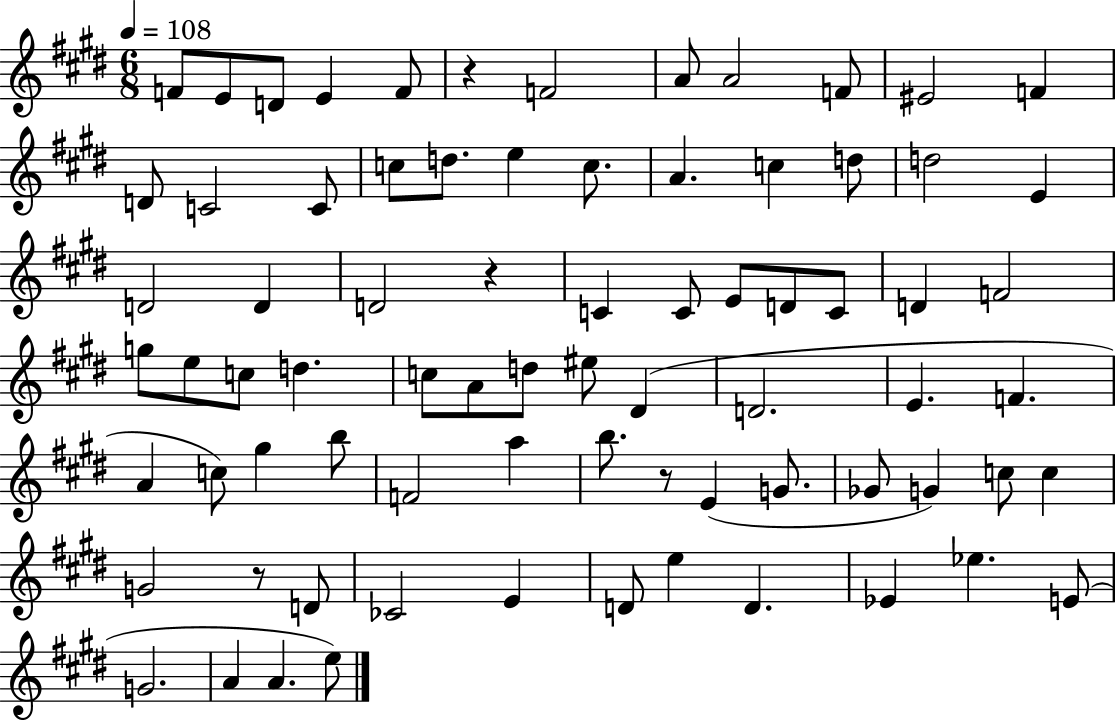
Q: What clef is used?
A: treble